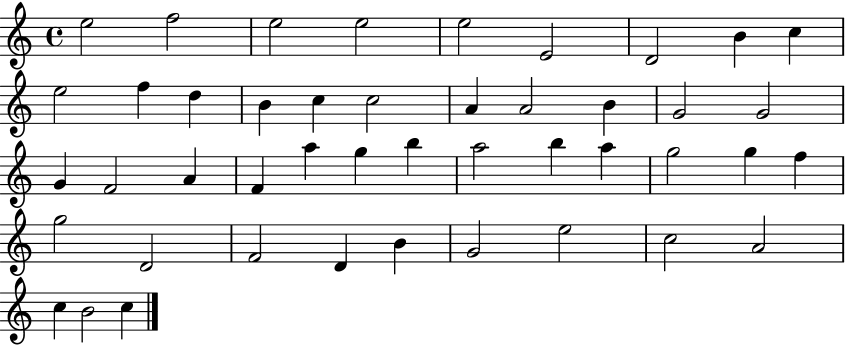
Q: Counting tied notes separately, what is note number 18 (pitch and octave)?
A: B4